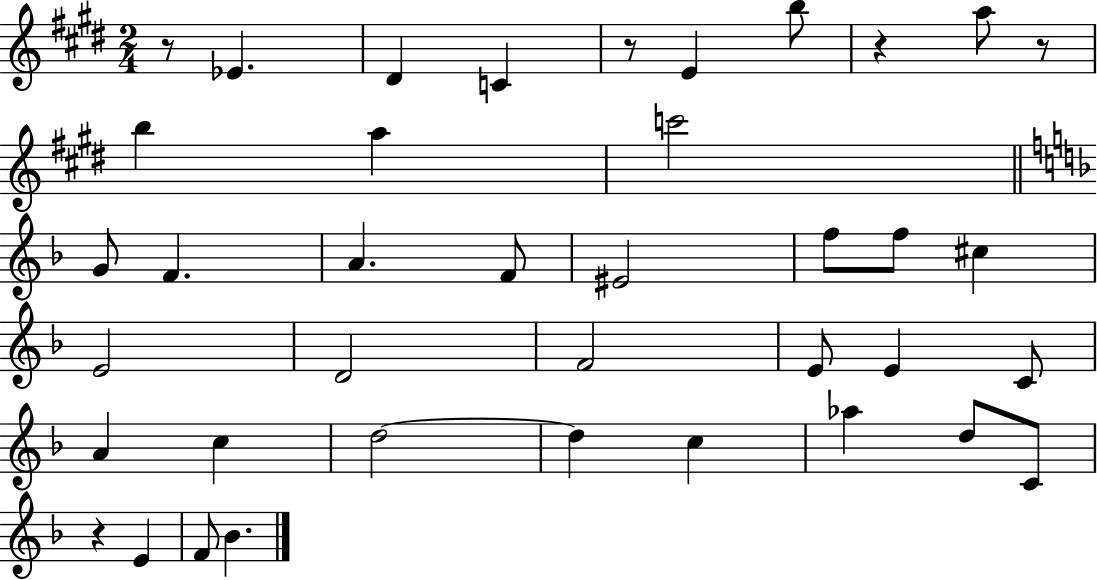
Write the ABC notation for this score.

X:1
T:
M:2/4
L:1/8
K:E
z _E3 | D2 =C2 | z E2 b | z2 a z |
b2 a2 | =c'4 ||
K:F
G F3 | A3 F | ^E4 | f f ^c2 |
E4 | D4 | F4 | E E2 C |
A2 c2 | d4- | d2 c2 | _a2 d C |
z2 E2 | F B3 |]